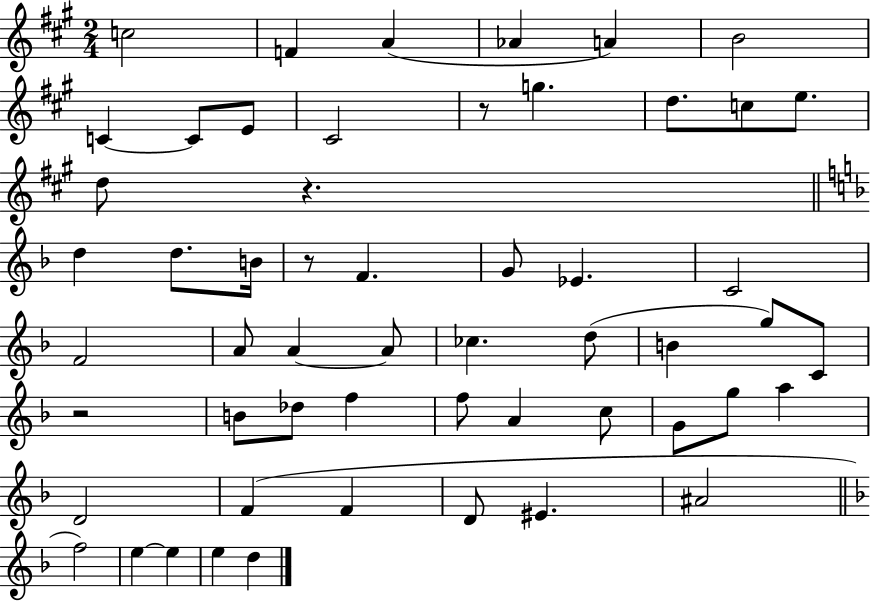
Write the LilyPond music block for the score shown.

{
  \clef treble
  \numericTimeSignature
  \time 2/4
  \key a \major
  c''2 | f'4 a'4( | aes'4 a'4) | b'2 | \break c'4~ c'8 e'8 | cis'2 | r8 g''4. | d''8. c''8 e''8. | \break d''8 r4. | \bar "||" \break \key d \minor d''4 d''8. b'16 | r8 f'4. | g'8 ees'4. | c'2 | \break f'2 | a'8 a'4~ a'8 | ces''4. d''8( | b'4 g''8) c'8 | \break r2 | b'8 des''8 f''4 | f''8 a'4 c''8 | g'8 g''8 a''4 | \break d'2 | f'4( f'4 | d'8 eis'4. | ais'2 | \break \bar "||" \break \key f \major f''2) | e''4~ e''4 | e''4 d''4 | \bar "|."
}